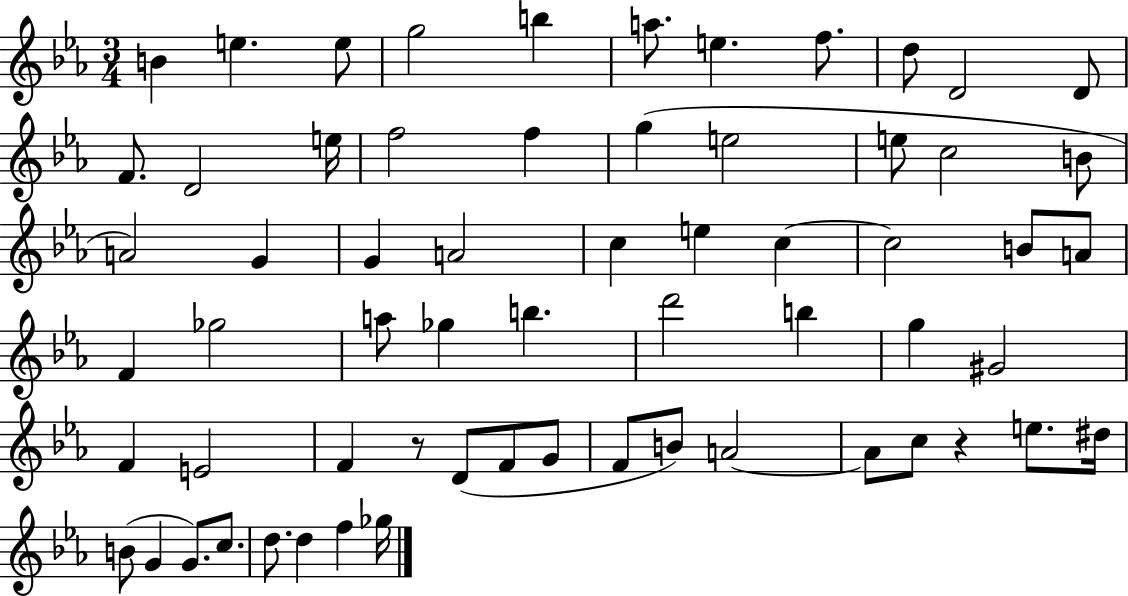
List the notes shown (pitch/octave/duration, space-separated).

B4/q E5/q. E5/e G5/h B5/q A5/e. E5/q. F5/e. D5/e D4/h D4/e F4/e. D4/h E5/s F5/h F5/q G5/q E5/h E5/e C5/h B4/e A4/h G4/q G4/q A4/h C5/q E5/q C5/q C5/h B4/e A4/e F4/q Gb5/h A5/e Gb5/q B5/q. D6/h B5/q G5/q G#4/h F4/q E4/h F4/q R/e D4/e F4/e G4/e F4/e B4/e A4/h A4/e C5/e R/q E5/e. D#5/s B4/e G4/q G4/e. C5/e. D5/e. D5/q F5/q Gb5/s